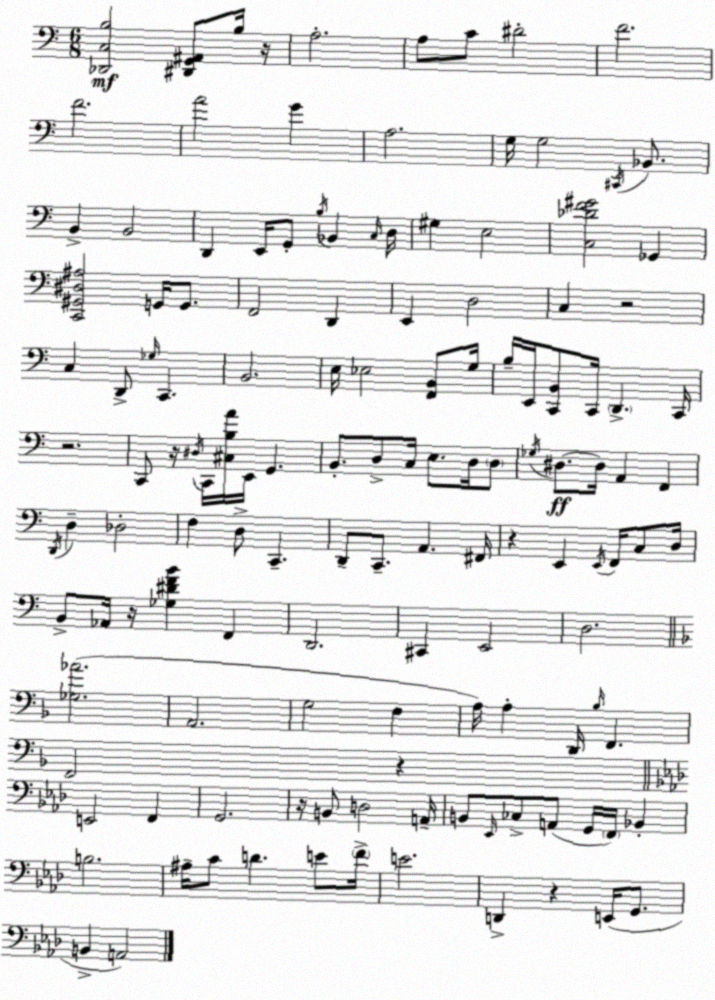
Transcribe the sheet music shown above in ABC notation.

X:1
T:
M:6/8
L:1/8
K:Am clef=bass
!mf![_D,,C,B,]4 [^D,,G,,^A,,] B,/2 z/2 | .A,6 | A, C .^D4 | F6 |
F6 | A4 G2 | A,6 | G,/2 G,4 {/^C,,/2} _B,,3/2 |
!accent!B,,2 B,,4 | D,,2 E,,/2 .G,, {/B,/2} _B,,2 {C,/2} D,/2 | ^G,2 E,4 | [C,_DF^G]4 _G,,2 |
[C,,^G,,^D,^A,]4 =G,,/2 =G,,3/2 | F,,4 D,,2 | E,,2 D,4 | C,2 z4 |
C,2 !accent!D,, {_G,/2} C,,3 | B,,6 | E,/2 _E,4 [F,,B,,] G,/2 | !tenuto!B,/2 E,,/2 [C,,B,,] C,,/2 !accent!D,,3 C,,/2 |
z6 | C,, z/2 {/^D,/2} C,,/2 [^C,B,A]/2 E,,/2 G,,3 | .B,,3/2 !accent!D, C,/2 E,3/2 D,/2 D, | {/_G,/2} !ff!^D,3/2- ^D,/2 A,,2 F,,2 |
{/D,,/2} !tenuto!D,2 ._D,4 | F,2 !accent!D, !tenuto!C,,3 | !tenuto!D,, !tenuto!C,,3/2 A,,3 ^F,,/2 | z2 E,,2 {/E,,/2} F,,/2 C, D,/2 |
!accent!B,, _A,,/2 z/2 [_G,^DFB]2 F,,2 | D,,6 | ^C,,2 E,,4 | D,6 ||
K:Dm clef=bass
([_G,_A]6 | A,,6 | G,4 F,2 | A,/2) .A,2 D,,/2 {B,/2} F,,3 |
F,,4 z2 ||
K:Ab clef=bass
=E,,4 F,,2 | G,,6 | z/2 =B,, =D,4 !tenuto!=A,,/2 | =B,, {E,,/2} !accent!_C, (=A,, G,,/2 F,,/2) ._B,,2 |
=B,6 | !tenuto!^A,/2 C =D3 =E !accent!F/2 | =E6 | !accent!=D,,2 z2 (=E,,/2 G,,3/2 |
!accent!=B,,2 =A,,4) |]